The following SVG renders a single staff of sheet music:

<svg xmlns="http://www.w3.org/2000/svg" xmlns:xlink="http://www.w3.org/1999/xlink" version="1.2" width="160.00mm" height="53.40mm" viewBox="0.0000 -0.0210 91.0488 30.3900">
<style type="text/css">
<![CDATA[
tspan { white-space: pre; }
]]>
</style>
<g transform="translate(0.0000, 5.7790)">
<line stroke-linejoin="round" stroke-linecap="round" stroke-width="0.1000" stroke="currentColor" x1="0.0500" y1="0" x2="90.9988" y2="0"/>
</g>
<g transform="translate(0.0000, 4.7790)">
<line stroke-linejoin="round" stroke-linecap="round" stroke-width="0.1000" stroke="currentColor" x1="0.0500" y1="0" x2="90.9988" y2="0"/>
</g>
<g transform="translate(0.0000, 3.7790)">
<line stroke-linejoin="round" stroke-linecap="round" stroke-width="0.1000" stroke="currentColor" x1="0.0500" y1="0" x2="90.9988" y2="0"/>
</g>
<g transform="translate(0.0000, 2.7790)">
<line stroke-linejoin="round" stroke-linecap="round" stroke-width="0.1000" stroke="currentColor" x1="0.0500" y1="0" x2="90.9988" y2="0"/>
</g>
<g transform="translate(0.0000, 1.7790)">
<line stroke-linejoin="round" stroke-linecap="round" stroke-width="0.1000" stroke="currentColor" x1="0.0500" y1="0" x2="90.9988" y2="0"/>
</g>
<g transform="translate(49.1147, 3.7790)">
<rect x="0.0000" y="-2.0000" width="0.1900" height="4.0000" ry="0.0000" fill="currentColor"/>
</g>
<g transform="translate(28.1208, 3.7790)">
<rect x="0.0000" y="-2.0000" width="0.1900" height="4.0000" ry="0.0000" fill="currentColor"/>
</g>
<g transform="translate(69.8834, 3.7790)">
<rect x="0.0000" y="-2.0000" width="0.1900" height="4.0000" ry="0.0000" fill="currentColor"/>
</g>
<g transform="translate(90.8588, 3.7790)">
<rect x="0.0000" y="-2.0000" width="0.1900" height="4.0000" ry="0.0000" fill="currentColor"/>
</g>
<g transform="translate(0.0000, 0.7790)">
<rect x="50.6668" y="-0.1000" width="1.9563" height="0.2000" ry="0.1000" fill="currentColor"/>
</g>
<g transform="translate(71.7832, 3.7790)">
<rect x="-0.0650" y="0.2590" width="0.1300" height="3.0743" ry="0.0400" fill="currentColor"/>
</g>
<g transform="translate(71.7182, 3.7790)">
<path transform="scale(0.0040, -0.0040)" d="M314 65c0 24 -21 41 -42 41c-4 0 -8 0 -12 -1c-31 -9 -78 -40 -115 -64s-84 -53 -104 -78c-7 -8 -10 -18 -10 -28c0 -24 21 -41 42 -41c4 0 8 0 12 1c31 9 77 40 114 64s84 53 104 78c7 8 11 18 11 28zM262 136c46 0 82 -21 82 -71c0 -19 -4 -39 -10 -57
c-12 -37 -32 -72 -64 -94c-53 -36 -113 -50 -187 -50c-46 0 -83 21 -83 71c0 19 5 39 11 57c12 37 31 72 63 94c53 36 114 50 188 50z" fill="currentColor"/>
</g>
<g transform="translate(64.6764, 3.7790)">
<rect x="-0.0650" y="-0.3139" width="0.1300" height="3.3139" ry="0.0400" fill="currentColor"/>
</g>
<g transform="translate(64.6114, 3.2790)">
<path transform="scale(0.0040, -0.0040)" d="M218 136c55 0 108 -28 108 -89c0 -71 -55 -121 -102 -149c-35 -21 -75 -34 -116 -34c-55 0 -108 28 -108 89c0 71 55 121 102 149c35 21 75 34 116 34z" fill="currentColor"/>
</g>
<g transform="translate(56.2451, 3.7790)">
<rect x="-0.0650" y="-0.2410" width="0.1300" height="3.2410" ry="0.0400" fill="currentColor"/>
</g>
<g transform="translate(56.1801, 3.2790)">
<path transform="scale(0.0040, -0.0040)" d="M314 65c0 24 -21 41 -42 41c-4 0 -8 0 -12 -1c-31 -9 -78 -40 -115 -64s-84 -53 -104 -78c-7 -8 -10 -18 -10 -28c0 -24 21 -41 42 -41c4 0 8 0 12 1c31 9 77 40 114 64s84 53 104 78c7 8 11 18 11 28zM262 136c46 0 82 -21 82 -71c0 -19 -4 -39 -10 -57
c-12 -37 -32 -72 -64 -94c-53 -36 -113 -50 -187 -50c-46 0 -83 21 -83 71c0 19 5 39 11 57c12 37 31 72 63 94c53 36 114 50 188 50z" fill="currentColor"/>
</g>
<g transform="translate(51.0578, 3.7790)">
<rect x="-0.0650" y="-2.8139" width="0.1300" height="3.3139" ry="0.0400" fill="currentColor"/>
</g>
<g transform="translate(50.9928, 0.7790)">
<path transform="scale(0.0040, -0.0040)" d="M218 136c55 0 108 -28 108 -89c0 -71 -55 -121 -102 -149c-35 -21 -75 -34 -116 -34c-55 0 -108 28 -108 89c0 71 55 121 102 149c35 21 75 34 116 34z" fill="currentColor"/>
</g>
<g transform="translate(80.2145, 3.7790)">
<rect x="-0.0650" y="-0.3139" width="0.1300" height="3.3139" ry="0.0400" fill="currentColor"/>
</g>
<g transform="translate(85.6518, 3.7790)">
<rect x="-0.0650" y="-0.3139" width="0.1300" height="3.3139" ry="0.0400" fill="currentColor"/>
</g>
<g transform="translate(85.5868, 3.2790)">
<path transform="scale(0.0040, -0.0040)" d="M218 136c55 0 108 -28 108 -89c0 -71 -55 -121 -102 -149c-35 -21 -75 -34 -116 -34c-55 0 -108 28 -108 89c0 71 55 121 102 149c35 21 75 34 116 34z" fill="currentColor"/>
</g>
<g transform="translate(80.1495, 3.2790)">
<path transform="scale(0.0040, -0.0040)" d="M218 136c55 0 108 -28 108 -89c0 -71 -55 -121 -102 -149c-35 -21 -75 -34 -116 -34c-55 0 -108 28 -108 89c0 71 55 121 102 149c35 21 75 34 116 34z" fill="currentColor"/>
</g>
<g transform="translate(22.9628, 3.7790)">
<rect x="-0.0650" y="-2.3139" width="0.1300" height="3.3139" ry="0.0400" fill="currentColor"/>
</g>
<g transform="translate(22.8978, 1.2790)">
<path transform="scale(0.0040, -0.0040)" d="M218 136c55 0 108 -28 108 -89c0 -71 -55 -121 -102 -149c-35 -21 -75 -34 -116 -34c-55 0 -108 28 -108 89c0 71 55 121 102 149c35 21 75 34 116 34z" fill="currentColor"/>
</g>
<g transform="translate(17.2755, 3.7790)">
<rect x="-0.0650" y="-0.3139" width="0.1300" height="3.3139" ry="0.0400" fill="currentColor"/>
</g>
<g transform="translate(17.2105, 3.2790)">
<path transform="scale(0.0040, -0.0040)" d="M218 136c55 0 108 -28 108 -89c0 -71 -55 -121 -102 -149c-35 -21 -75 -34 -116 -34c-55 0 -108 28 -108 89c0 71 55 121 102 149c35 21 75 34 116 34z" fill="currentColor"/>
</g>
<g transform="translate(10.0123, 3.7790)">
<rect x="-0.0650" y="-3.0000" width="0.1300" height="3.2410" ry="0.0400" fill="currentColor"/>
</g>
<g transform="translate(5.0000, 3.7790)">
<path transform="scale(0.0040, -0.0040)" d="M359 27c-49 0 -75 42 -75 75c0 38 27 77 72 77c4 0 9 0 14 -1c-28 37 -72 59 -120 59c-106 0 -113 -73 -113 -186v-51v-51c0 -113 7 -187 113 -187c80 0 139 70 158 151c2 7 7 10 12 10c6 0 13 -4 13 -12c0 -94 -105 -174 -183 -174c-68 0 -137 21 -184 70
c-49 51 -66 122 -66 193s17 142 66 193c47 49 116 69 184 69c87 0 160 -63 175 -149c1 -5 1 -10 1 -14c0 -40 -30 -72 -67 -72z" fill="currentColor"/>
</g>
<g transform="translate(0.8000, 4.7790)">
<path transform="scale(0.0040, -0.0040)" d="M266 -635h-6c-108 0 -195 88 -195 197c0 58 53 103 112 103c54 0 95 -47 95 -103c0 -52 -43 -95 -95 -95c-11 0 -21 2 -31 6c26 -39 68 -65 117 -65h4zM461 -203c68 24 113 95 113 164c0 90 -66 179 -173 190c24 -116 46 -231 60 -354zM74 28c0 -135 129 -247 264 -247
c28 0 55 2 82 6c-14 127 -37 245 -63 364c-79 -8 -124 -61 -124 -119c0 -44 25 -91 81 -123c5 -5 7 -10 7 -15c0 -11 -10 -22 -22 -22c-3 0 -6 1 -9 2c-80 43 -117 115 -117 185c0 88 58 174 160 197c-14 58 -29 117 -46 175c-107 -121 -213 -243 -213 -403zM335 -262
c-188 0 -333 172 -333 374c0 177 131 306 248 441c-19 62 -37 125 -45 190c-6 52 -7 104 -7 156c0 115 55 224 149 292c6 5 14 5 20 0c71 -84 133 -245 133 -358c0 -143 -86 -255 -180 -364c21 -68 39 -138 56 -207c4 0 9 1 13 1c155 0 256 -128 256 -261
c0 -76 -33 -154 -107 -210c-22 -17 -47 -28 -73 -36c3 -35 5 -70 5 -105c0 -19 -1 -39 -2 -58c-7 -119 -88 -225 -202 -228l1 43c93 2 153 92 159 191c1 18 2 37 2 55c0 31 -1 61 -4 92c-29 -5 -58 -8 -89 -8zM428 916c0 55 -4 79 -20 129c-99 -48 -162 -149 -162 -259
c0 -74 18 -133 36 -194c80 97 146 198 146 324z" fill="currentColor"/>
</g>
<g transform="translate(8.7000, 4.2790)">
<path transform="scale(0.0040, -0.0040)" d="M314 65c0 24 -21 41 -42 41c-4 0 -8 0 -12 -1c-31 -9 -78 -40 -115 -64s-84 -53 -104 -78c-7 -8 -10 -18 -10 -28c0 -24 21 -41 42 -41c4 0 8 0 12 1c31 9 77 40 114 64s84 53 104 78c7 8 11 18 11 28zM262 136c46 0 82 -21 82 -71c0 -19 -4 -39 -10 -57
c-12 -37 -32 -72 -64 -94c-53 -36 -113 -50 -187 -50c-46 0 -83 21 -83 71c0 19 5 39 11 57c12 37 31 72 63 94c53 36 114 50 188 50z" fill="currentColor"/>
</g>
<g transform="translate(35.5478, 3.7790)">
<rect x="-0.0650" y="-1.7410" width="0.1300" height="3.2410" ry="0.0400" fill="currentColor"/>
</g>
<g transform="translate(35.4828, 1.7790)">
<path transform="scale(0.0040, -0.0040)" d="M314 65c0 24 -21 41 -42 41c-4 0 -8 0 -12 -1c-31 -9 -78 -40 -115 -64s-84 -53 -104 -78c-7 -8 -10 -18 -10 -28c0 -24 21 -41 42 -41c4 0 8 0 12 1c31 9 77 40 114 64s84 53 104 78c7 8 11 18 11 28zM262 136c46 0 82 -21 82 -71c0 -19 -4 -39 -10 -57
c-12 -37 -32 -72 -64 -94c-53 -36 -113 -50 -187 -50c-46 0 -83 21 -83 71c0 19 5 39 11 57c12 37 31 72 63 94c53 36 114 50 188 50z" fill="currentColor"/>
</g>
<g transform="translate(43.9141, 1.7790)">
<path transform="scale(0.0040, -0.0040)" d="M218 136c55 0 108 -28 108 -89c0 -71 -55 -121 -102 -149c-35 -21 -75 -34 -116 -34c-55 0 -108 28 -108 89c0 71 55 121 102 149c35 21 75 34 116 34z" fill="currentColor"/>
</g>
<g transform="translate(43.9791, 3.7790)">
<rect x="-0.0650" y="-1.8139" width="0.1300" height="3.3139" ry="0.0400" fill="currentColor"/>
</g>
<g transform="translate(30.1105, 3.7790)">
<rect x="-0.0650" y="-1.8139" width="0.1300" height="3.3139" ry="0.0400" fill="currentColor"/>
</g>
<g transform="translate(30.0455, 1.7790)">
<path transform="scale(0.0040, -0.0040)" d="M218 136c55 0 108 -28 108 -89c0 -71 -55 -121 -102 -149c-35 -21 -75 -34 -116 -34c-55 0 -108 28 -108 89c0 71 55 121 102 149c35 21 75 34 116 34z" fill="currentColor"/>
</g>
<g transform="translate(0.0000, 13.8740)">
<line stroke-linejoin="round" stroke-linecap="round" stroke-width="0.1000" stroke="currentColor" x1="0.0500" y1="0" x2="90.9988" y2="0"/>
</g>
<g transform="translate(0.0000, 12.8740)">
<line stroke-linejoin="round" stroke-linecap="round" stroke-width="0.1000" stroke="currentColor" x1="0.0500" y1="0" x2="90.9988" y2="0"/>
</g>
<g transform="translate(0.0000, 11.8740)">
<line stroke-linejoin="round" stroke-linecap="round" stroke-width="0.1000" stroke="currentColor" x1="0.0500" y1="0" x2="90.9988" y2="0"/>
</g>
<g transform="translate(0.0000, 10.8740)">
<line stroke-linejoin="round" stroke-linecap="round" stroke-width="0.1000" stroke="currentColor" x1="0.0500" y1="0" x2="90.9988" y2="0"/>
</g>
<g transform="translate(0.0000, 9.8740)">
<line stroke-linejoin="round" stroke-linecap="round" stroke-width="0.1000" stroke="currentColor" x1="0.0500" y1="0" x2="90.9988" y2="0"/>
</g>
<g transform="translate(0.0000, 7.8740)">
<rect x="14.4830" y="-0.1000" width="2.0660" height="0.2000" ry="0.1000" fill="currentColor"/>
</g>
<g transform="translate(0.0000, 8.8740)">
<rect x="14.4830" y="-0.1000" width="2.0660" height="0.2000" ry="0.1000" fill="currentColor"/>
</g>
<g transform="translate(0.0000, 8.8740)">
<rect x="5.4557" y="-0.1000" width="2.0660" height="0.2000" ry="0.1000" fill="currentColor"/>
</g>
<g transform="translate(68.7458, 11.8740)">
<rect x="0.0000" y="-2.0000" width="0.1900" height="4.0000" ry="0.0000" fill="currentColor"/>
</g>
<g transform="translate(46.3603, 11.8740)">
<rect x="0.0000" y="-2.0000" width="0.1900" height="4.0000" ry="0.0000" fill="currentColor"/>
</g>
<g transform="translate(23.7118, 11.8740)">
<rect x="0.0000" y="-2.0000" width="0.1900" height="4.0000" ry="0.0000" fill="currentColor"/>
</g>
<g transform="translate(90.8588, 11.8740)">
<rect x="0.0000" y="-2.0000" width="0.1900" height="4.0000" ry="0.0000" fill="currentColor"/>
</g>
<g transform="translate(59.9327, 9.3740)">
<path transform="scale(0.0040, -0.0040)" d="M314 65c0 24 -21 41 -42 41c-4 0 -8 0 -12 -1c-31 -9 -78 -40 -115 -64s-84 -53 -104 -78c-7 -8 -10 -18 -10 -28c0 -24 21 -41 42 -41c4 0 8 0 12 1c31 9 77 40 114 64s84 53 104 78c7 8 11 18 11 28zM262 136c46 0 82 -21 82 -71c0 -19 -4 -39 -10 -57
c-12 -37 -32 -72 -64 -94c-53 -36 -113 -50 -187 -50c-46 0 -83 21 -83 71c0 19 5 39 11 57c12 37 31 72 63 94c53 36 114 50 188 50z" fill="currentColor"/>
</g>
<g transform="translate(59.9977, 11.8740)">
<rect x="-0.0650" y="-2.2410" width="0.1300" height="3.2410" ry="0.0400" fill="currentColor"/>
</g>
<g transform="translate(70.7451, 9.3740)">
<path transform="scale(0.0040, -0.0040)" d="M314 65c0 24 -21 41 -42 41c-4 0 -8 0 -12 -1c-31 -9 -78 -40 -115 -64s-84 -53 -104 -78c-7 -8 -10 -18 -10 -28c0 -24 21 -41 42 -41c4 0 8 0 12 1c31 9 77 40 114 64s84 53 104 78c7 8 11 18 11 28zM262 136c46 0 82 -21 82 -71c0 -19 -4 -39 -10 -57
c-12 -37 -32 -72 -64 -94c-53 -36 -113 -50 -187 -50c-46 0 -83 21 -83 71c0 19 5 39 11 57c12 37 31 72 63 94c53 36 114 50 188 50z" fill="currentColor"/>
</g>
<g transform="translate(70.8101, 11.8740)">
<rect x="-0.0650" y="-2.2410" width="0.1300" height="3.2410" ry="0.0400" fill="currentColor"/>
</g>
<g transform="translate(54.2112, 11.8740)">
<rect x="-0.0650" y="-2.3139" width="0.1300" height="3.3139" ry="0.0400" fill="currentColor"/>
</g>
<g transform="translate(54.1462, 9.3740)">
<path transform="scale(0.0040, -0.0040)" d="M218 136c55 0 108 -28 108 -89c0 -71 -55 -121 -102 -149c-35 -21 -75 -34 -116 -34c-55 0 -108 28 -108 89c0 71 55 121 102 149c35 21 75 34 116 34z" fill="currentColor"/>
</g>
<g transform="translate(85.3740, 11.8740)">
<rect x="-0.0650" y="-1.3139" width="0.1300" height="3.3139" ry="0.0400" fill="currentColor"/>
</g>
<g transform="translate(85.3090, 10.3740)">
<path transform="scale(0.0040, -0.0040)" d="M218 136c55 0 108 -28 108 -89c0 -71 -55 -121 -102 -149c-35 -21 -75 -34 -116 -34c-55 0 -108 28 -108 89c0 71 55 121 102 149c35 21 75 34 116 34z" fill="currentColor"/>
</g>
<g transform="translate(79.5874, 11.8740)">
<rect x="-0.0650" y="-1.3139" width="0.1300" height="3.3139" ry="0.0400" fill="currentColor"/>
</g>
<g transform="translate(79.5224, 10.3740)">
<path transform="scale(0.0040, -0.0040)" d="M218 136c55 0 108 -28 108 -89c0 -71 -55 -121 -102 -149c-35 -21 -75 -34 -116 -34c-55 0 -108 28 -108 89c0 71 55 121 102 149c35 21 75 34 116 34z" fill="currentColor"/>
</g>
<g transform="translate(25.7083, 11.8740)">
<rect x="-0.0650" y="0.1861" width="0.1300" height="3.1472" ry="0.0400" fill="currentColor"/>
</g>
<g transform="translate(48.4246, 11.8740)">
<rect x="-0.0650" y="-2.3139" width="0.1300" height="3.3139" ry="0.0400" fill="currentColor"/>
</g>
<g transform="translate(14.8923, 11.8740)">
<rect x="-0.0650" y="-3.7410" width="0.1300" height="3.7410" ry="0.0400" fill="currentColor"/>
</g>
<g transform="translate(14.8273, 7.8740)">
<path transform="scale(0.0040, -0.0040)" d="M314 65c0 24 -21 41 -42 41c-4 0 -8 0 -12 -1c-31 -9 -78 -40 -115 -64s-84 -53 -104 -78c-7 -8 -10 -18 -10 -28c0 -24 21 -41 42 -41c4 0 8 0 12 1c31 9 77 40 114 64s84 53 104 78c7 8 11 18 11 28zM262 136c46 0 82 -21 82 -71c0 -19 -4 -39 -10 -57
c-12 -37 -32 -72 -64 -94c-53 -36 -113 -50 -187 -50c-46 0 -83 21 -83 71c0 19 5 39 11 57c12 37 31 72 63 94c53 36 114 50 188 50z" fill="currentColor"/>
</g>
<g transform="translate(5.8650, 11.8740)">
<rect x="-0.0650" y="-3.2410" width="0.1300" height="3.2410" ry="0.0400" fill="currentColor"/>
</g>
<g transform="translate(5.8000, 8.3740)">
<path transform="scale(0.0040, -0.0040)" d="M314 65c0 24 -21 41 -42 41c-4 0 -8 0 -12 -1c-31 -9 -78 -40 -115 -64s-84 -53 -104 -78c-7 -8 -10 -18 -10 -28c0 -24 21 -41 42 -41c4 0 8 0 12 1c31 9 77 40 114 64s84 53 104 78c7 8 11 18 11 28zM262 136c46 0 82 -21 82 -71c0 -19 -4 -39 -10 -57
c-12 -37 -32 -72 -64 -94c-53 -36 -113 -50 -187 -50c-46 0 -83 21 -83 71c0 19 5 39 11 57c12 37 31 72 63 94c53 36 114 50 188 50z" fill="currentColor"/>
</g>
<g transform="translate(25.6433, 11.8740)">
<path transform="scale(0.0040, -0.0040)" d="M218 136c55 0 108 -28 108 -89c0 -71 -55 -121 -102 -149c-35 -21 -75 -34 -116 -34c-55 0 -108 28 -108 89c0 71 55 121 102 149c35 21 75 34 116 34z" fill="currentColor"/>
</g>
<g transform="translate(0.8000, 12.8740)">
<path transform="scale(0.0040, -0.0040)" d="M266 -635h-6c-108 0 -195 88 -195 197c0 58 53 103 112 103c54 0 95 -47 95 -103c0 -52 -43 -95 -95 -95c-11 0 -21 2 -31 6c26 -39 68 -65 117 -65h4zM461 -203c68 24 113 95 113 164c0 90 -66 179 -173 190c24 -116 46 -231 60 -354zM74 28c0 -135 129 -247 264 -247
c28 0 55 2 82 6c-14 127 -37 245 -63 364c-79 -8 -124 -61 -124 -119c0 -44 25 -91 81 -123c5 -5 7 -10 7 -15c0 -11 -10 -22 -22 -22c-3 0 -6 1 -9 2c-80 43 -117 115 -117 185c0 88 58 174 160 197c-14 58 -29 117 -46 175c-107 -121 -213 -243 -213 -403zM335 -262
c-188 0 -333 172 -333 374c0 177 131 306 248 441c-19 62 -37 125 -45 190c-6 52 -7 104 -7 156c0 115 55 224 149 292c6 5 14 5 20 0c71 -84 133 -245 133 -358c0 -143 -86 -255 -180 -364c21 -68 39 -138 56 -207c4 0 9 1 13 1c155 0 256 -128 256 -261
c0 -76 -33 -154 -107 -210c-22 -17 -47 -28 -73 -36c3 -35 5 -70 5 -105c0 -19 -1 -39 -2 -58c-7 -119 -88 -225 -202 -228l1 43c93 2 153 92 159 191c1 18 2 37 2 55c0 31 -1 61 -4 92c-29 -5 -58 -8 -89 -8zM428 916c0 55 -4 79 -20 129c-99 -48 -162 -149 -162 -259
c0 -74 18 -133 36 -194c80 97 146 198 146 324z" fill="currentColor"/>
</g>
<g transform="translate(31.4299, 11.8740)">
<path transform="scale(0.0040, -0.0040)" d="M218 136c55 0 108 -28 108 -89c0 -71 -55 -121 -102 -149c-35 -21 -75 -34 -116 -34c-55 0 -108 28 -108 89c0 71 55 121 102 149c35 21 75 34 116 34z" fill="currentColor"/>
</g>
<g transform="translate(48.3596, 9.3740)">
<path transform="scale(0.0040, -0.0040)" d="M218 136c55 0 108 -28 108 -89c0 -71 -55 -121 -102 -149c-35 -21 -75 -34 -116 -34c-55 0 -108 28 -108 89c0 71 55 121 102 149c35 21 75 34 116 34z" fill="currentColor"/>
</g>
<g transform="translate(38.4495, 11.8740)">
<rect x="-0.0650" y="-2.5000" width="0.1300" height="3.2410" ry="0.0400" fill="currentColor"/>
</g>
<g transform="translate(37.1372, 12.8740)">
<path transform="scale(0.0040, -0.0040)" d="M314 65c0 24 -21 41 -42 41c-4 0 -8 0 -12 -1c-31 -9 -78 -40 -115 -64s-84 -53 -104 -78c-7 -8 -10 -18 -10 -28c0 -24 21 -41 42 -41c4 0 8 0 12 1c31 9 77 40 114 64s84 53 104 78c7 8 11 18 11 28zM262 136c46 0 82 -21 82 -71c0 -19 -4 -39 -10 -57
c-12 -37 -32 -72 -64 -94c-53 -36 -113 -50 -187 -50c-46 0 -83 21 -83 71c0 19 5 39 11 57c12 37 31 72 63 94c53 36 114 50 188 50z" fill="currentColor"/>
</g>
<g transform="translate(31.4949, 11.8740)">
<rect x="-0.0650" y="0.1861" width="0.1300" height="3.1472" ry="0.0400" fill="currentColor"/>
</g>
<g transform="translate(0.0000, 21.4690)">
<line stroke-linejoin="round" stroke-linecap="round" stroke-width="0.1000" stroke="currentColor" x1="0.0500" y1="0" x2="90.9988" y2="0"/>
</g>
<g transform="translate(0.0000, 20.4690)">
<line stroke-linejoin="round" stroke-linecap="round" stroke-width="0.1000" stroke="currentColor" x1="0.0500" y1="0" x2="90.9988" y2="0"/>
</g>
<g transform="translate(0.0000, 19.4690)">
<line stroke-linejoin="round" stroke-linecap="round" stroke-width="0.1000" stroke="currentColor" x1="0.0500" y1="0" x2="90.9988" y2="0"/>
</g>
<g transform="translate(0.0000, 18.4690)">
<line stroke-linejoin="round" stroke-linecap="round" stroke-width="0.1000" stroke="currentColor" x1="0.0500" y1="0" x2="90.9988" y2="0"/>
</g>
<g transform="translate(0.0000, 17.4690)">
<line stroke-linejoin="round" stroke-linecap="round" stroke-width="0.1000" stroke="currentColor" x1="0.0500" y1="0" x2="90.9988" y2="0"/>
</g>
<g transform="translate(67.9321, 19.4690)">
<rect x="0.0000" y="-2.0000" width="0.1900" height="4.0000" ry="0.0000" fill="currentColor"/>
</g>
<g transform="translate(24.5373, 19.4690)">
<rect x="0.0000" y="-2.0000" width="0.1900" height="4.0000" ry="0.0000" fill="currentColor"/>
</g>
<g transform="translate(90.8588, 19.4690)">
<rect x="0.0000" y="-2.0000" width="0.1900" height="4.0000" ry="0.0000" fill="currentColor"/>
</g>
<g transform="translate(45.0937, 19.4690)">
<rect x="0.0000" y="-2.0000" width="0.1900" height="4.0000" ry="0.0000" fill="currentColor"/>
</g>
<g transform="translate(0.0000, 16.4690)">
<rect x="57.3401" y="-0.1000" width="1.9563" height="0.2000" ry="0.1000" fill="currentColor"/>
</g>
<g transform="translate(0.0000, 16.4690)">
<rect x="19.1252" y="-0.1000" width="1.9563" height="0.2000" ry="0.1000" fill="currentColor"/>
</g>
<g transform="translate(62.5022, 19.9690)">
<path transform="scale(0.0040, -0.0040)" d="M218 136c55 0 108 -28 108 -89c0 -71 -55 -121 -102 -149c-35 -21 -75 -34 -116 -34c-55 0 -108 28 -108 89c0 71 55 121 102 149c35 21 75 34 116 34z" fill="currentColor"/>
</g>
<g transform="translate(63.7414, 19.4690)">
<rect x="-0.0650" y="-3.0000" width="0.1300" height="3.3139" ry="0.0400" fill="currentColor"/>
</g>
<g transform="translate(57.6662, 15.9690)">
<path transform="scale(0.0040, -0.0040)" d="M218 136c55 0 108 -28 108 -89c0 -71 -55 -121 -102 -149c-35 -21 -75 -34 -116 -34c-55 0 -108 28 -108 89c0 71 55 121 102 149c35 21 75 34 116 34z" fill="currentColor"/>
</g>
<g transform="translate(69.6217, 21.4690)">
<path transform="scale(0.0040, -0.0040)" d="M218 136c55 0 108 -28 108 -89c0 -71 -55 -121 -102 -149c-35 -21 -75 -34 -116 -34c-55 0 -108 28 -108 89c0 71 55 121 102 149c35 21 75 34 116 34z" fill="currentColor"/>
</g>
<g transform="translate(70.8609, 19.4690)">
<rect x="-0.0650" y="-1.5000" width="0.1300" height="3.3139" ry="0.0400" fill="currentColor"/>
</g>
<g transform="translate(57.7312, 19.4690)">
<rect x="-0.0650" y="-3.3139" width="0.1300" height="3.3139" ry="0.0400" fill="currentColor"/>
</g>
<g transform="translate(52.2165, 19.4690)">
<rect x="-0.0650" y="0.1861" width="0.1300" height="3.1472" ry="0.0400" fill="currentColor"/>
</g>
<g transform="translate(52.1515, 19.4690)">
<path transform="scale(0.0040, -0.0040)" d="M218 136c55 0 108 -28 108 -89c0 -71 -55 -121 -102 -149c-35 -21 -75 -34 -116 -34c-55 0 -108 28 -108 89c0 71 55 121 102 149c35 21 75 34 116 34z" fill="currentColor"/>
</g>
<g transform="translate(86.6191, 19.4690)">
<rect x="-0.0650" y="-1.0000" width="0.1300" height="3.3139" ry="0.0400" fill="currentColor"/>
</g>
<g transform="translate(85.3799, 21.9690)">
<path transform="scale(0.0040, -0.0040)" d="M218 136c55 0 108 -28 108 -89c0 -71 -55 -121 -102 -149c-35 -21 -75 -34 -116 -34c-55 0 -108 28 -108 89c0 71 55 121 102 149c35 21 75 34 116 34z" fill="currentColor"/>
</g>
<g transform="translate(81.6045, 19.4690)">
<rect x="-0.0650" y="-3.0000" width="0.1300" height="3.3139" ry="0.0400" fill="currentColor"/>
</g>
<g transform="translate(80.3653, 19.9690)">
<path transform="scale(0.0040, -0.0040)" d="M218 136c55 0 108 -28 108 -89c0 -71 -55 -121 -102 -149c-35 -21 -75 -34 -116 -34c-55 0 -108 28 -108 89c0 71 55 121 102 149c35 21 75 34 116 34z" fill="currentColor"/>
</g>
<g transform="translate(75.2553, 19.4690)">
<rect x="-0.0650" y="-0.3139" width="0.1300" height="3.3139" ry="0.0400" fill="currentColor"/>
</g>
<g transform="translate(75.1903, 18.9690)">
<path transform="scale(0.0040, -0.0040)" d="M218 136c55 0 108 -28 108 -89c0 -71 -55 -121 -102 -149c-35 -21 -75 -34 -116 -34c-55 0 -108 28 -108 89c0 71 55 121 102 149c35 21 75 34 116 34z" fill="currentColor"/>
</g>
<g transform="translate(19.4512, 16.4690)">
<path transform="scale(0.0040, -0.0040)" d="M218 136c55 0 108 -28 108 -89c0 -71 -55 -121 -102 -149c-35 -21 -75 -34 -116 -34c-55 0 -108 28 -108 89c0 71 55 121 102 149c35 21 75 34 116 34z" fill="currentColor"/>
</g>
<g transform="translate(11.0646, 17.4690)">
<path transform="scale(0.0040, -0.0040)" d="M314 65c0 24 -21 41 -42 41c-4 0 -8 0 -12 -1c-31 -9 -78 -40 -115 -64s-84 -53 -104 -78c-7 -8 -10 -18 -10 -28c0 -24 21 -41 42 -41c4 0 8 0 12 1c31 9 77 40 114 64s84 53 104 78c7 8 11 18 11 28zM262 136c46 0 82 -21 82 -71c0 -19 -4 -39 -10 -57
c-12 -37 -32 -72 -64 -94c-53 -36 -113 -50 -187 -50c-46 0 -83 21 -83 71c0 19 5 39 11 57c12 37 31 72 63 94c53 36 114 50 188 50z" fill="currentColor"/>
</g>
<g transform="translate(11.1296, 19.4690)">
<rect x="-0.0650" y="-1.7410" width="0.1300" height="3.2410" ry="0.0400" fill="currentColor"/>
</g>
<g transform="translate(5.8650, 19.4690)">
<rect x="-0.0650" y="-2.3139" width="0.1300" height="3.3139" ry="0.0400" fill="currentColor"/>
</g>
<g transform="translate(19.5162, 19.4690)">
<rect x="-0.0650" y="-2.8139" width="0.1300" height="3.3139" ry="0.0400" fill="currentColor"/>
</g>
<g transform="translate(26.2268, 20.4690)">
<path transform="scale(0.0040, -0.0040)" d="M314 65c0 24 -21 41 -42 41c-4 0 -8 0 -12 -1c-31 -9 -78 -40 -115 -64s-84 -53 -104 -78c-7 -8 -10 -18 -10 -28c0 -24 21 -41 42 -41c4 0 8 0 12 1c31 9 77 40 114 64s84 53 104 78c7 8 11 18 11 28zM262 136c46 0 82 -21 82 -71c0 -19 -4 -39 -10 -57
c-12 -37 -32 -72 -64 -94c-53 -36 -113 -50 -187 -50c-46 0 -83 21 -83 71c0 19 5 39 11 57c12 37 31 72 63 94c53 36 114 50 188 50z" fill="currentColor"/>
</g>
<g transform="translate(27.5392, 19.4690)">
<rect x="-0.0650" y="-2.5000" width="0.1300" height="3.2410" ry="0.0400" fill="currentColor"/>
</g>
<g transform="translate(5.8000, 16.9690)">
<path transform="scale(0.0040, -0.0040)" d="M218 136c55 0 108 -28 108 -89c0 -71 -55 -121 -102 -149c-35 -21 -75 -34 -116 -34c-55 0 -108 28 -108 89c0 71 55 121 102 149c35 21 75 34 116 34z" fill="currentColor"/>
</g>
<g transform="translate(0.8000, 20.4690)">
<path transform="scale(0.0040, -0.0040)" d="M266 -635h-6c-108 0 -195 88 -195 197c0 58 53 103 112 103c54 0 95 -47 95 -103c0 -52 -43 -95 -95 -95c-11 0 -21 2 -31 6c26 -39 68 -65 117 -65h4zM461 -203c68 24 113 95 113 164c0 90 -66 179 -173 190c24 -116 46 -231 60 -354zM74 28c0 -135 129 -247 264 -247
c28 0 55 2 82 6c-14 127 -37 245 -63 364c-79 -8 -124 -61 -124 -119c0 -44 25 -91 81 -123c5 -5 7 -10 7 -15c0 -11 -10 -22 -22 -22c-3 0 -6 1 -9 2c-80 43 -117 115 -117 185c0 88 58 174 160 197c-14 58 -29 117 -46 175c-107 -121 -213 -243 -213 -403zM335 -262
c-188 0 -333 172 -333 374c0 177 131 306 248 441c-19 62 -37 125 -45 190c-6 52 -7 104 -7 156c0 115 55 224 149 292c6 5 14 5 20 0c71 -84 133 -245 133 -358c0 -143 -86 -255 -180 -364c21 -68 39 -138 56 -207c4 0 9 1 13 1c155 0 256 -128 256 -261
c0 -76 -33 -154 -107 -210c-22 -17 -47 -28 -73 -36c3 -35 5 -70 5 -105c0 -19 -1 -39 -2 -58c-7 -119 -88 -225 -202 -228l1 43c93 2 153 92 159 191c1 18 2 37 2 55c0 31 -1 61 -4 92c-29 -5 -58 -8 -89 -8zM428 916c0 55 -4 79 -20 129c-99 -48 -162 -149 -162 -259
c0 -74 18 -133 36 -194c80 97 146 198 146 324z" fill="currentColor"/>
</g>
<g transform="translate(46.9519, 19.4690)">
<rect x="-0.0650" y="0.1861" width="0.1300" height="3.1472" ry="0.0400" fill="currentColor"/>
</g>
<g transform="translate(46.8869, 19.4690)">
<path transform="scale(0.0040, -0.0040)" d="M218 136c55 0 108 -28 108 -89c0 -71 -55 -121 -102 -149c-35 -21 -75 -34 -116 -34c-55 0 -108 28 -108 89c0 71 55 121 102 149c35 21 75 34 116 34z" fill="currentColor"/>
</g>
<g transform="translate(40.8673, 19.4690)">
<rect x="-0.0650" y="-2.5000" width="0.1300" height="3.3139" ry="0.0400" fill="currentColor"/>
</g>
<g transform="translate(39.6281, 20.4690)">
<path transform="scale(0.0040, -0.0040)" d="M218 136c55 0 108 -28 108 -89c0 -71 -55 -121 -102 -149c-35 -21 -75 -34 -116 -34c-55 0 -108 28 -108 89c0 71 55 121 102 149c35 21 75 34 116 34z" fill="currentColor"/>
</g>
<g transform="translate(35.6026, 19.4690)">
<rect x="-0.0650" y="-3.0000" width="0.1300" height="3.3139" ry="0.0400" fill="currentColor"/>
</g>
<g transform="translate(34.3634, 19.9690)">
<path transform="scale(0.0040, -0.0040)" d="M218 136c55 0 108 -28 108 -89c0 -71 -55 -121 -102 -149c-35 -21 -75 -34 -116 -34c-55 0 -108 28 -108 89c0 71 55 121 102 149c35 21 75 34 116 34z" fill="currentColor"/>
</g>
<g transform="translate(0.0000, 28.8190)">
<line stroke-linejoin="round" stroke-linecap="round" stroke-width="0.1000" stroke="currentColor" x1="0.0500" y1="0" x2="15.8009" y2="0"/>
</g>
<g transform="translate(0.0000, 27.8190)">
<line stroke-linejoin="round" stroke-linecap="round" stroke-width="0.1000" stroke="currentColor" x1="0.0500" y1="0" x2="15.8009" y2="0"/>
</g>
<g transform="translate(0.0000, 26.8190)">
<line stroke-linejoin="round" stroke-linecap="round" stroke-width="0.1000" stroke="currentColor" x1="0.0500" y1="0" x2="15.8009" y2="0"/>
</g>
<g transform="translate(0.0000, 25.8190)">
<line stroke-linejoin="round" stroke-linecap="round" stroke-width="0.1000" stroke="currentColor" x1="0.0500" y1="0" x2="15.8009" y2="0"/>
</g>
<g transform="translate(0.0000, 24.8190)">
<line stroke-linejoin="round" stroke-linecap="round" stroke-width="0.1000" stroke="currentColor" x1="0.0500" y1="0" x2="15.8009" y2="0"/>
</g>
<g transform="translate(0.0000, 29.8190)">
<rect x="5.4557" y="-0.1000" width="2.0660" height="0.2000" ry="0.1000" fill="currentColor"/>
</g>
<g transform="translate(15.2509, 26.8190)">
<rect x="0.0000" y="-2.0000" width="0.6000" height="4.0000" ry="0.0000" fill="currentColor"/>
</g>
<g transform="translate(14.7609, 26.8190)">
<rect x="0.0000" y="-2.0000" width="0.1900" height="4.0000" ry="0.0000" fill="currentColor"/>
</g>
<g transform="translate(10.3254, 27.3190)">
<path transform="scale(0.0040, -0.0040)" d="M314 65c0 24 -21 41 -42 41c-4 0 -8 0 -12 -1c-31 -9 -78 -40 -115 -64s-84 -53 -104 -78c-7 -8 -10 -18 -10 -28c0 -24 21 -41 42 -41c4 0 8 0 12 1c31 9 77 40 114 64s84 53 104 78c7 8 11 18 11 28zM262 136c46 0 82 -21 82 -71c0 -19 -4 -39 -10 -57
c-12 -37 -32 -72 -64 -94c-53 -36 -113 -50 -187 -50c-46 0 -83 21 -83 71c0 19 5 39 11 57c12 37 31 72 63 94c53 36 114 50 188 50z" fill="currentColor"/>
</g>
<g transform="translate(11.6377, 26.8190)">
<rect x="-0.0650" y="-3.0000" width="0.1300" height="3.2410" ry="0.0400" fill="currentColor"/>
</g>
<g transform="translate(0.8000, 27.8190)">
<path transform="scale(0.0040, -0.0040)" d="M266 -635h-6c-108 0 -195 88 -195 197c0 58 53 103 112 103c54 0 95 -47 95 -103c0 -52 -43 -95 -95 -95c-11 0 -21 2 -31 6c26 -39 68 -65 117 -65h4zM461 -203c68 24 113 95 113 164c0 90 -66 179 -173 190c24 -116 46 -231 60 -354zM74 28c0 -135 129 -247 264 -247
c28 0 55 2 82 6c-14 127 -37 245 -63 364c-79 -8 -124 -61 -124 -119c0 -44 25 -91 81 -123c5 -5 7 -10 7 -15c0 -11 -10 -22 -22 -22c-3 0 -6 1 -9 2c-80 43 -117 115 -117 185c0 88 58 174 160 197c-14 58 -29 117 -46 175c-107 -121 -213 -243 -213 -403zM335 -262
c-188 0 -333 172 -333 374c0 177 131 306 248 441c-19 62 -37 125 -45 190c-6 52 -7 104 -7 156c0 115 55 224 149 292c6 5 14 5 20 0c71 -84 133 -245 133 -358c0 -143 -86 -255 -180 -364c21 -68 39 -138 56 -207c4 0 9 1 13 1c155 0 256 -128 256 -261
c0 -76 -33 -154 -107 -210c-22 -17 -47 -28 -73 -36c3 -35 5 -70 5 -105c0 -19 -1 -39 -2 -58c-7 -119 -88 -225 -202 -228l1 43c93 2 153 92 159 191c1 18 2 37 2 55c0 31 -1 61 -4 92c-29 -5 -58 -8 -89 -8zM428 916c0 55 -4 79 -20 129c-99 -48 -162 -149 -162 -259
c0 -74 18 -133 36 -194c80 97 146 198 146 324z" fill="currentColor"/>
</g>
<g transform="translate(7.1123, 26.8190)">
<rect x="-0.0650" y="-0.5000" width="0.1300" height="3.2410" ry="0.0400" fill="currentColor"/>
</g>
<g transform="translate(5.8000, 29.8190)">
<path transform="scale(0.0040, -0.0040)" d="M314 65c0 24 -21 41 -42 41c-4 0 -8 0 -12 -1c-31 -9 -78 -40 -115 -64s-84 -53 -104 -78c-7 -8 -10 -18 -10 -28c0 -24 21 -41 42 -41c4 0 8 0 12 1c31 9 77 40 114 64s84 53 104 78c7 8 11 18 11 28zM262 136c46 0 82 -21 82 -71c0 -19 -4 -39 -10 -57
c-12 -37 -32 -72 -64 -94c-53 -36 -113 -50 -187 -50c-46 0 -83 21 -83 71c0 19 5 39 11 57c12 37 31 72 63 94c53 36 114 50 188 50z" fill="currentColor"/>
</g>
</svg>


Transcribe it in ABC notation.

X:1
T:
M:C
L:1/8
K:C
A4 c2 g2 | f2 f4 f2 | a2 c4 c2 | B4 c2 c2 |
b4 c'4 | B2 B2 G4 | g2 g2 g4 | g4 e2 e2 |
g2 f4 a2 | G4 A2 G2 | B2 B2 b2 A2 | E2 c2 A2 D2 |
C4 A4 |]